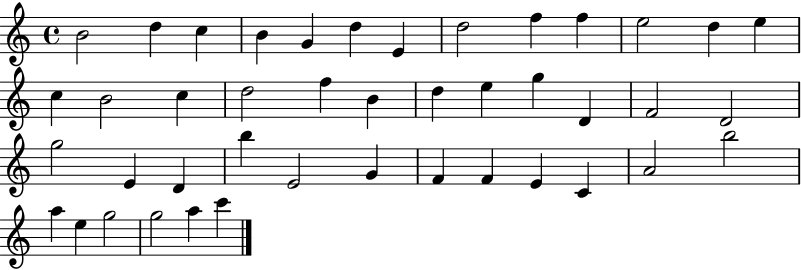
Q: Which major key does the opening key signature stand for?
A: C major